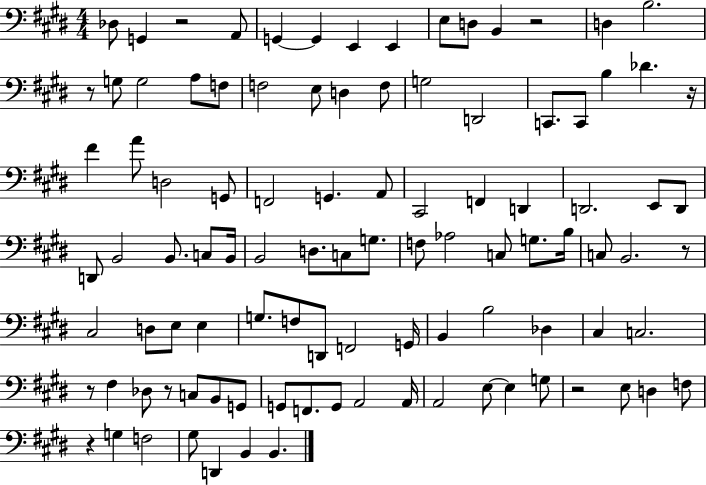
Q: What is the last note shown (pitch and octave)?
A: B2